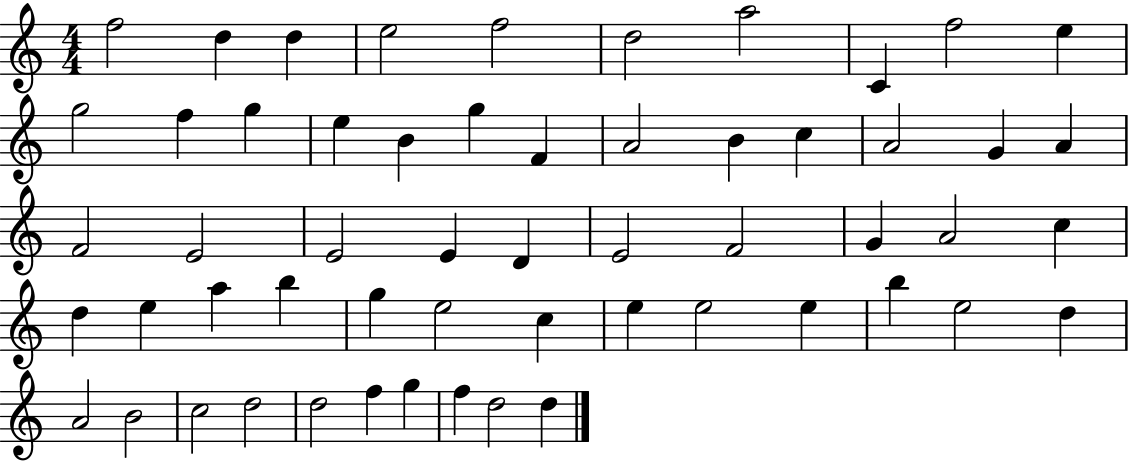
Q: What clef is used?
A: treble